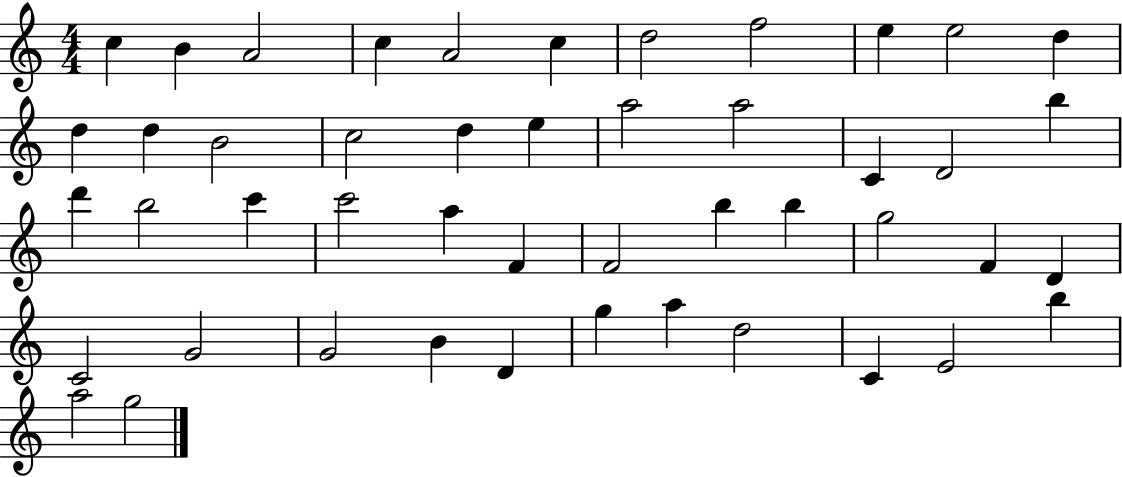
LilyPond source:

{
  \clef treble
  \numericTimeSignature
  \time 4/4
  \key c \major
  c''4 b'4 a'2 | c''4 a'2 c''4 | d''2 f''2 | e''4 e''2 d''4 | \break d''4 d''4 b'2 | c''2 d''4 e''4 | a''2 a''2 | c'4 d'2 b''4 | \break d'''4 b''2 c'''4 | c'''2 a''4 f'4 | f'2 b''4 b''4 | g''2 f'4 d'4 | \break c'2 g'2 | g'2 b'4 d'4 | g''4 a''4 d''2 | c'4 e'2 b''4 | \break a''2 g''2 | \bar "|."
}